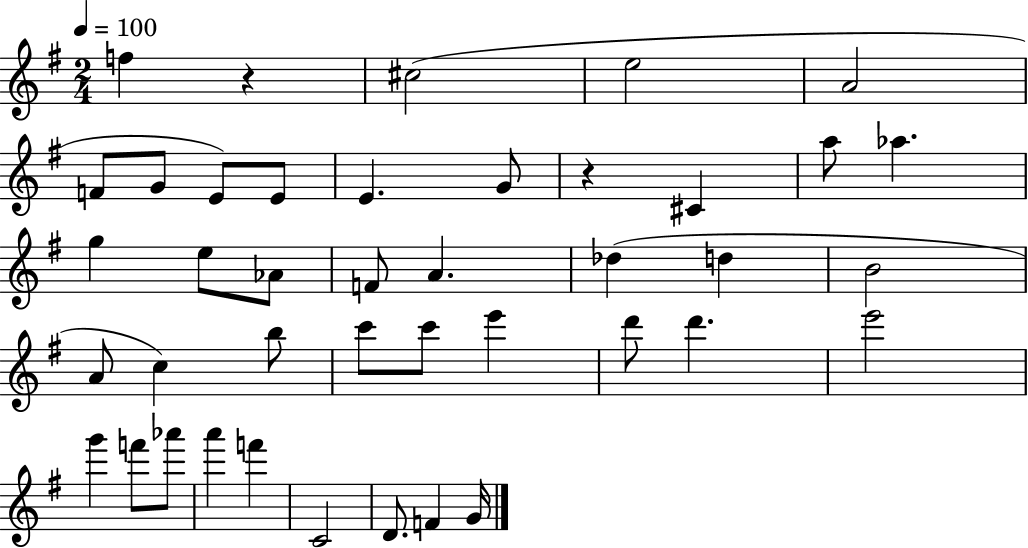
X:1
T:
M:2/4
L:1/8
Q:1/4=100
K:G
=f2 z2 | (^c4 | e4 | A4 |
=F G E) E | E3 G | z2 ^C2 | a _a3 |
g2 e _A | =F A3 | (_d2 =d2 | B4 |
A c2) b | c' c' e'2 | d' d'3 | e'4 |
g'2 =f' _a' | a'2 =f'2 | C4 | D3/2 =F2 G/2 |]